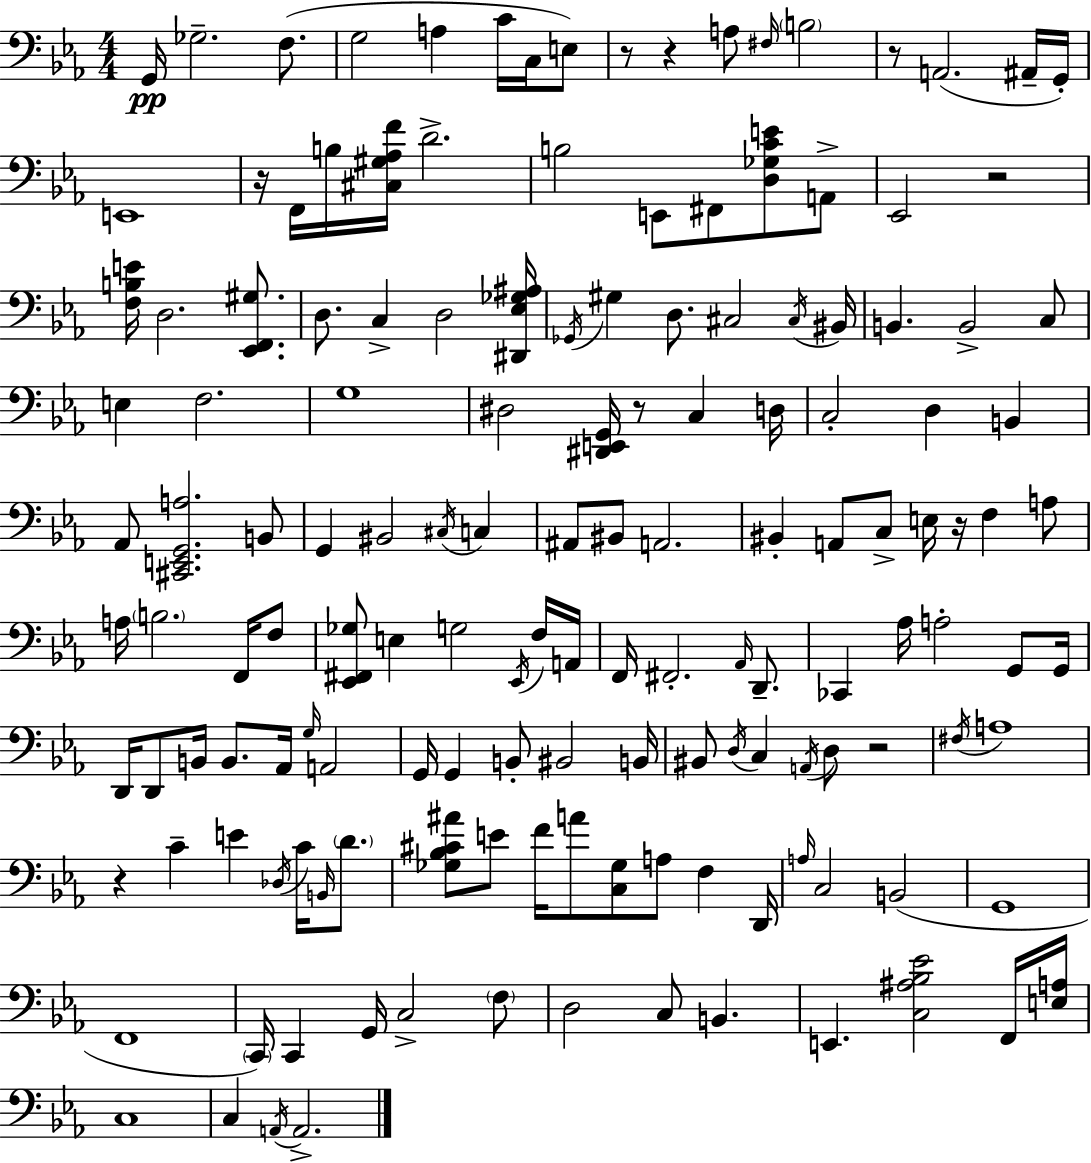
X:1
T:
M:4/4
L:1/8
K:Eb clef=bass
!pp!G,,/2 !tenuto!_G,6 (F,3/2 | G,4 =A,2 C/2 C,/2 =E,) | z z2 =A, {^F,/2} =B,4 | z (=A,,6 !tenuto!^A,,/2 .G,,/2) |
=E,,8 | z/2 F,,/2 =B,/2 [^C,^G,A,F]/2 !accent!D6 | =B,4 =E,, ^F,, [D,_G,C=E] !accent!=A,, | E,,4 z4 |
[F,=B,=E]/2 D,6 [_E,,F,,^G,]3/2 | D,3/2 !accent!C,2 D,4 [^D,,E,_G,^A,]/2 | {/_G,,/2} ^G,2 D,3/2 ^C,4 {/^C,/2} ^B,,/2 | =B,,3 !accent!=B,,4 C, |
=E,2 F,6 | G,8 | ^D,4 [^D,,=E,,G,,]/2 z C,2 =D,/2 | .C,4 D,2 =B,,2 |
A,, [^C,,=E,,G,,=A,]6 =B,, | G,,2 ^B,,4 {/^C,/2} =C,2 | ^A,, ^B,, =A,,6 | .^B,,2 =A,, !accent!C, =E,/2 z/2 F,2 =A, |
=A,/2 =B,6 F,,/2 F, | [E,,^F,,_G,] =E,2 =G,4 {/_E,,/2} =F,/2 =A,,/2 | F,,/2 .^F,,6 {A,,/2} !tenuto!D,,3/2 | _C,,2 A,/2 .=A,4 G,, G,,/2 |
D,,/2 D,, =B,,/2 =B,,3/2 A,,/2 {G,/2} =A,,4 | G,,/2 G,,2 .=B,, ^B,,4 =B,,/2 | ^B,, {/D,/2} C,2 {/=A,,/2} D, z4 | {/^F,/2} =A,8 |
z2 !tenuto!C2 =E2 {/_D,/2} C/2 {=B,,/2} =D3/2 | [_G,B,^C^A] =E F/2 =A [=C,_G,] =A, F,2 D,,/2 | {=A,/2} C,4 (=B,,4 | G,,8 |
F,,8 | C,,/2) C,,2 G,,/2 !accent!C,4 F, | D,4 C, =B,,3 | =E,,3 [C,^A,B,_E]4 F,,/2 [=E,=A,]/2 |
C,8 | C,2 {/=A,,/2} !accent!=A,,6 |]